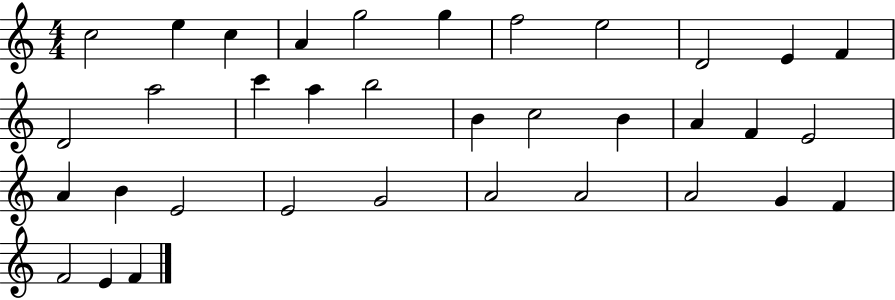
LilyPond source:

{
  \clef treble
  \numericTimeSignature
  \time 4/4
  \key c \major
  c''2 e''4 c''4 | a'4 g''2 g''4 | f''2 e''2 | d'2 e'4 f'4 | \break d'2 a''2 | c'''4 a''4 b''2 | b'4 c''2 b'4 | a'4 f'4 e'2 | \break a'4 b'4 e'2 | e'2 g'2 | a'2 a'2 | a'2 g'4 f'4 | \break f'2 e'4 f'4 | \bar "|."
}